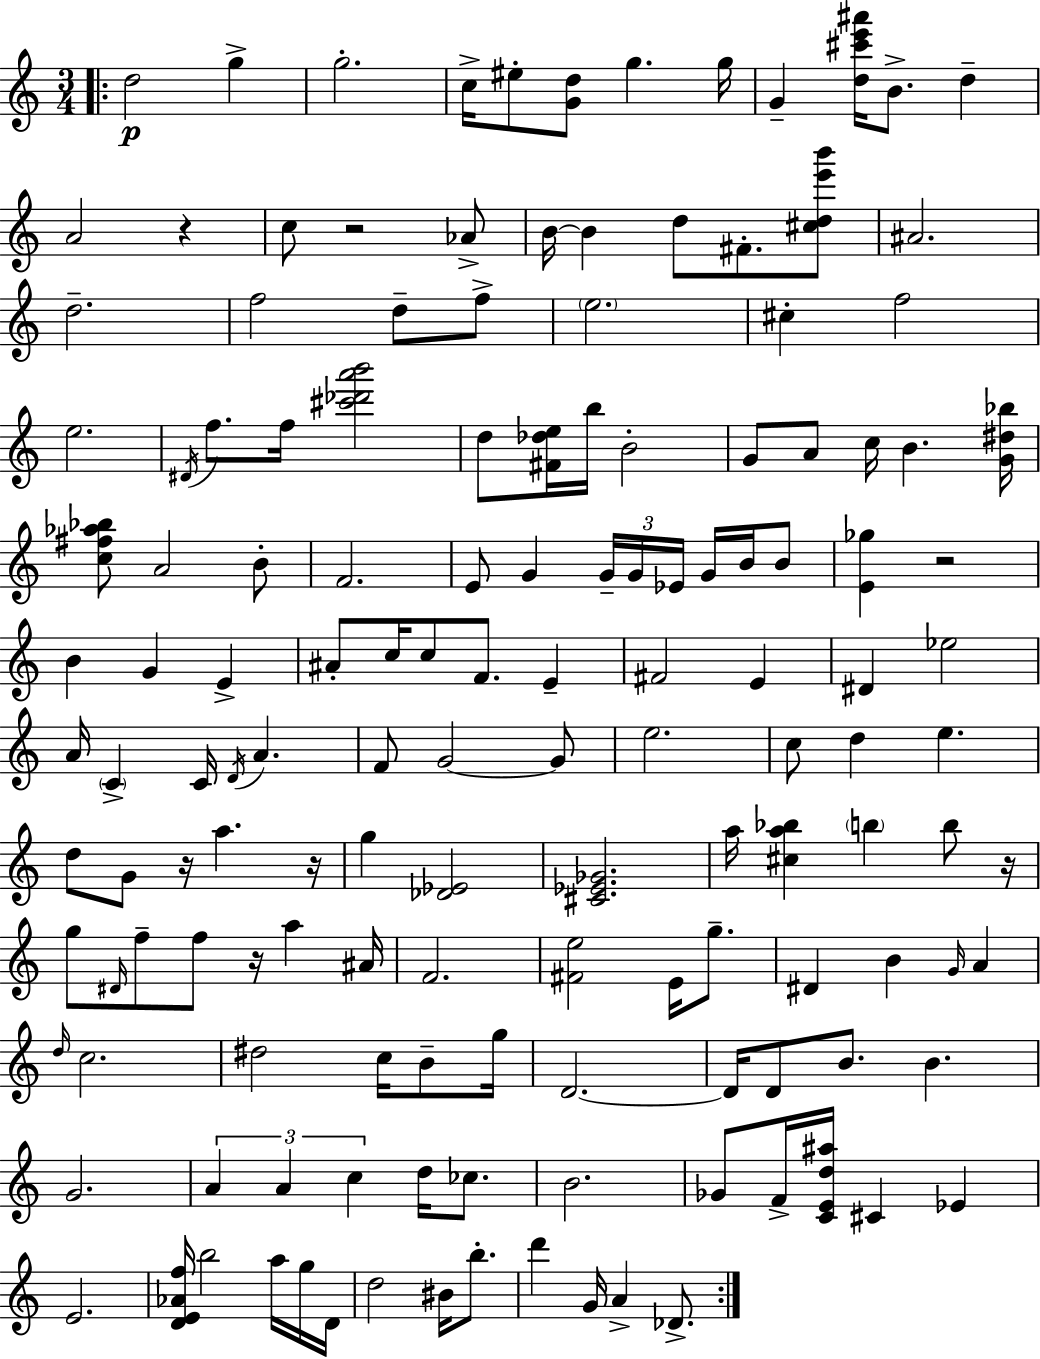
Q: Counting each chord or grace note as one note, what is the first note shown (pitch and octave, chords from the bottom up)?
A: D5